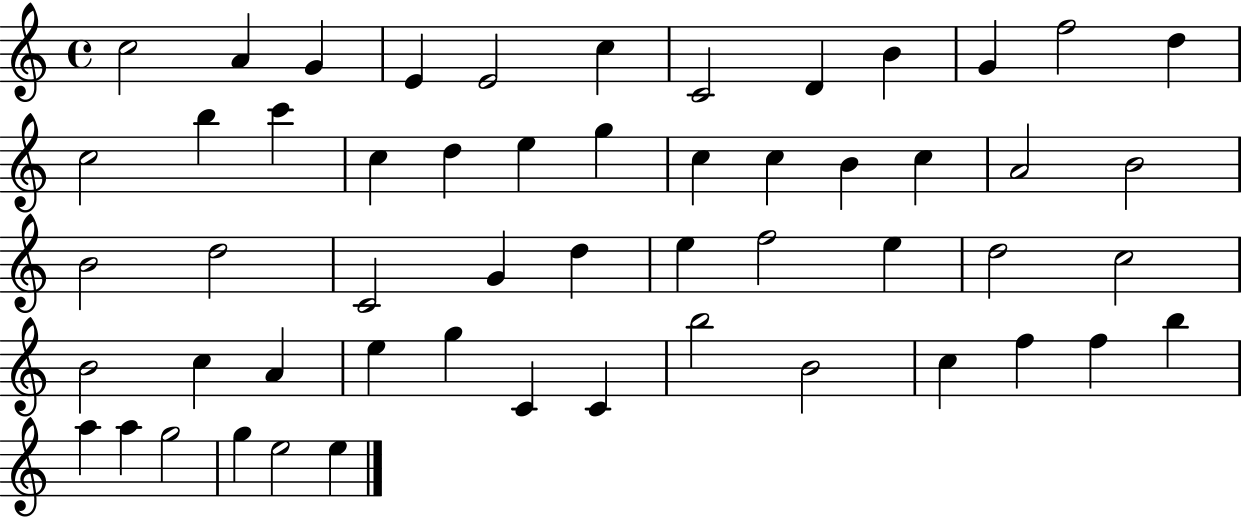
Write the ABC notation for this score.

X:1
T:
M:C
L:1/8
K:C
c4 A2 G2 | E2 E4 c2 | C4 D2 B2 | G2 f4 d2 |
c4 b2 c'2 | c2 d2 e2 g2 | c2 c2 B2 c2 | A4 B4 |
B4 d4 | C4 G2 d2 | e2 f4 e2 | d4 c4 |
B4 c2 A2 | e2 g2 C2 C2 | b4 B4 | c2 f2 f2 b2 |
a2 a2 g4 | g2 e4 e2 |]